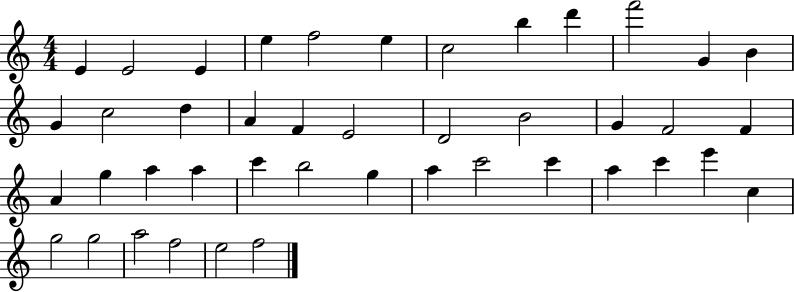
{
  \clef treble
  \numericTimeSignature
  \time 4/4
  \key c \major
  e'4 e'2 e'4 | e''4 f''2 e''4 | c''2 b''4 d'''4 | f'''2 g'4 b'4 | \break g'4 c''2 d''4 | a'4 f'4 e'2 | d'2 b'2 | g'4 f'2 f'4 | \break a'4 g''4 a''4 a''4 | c'''4 b''2 g''4 | a''4 c'''2 c'''4 | a''4 c'''4 e'''4 c''4 | \break g''2 g''2 | a''2 f''2 | e''2 f''2 | \bar "|."
}